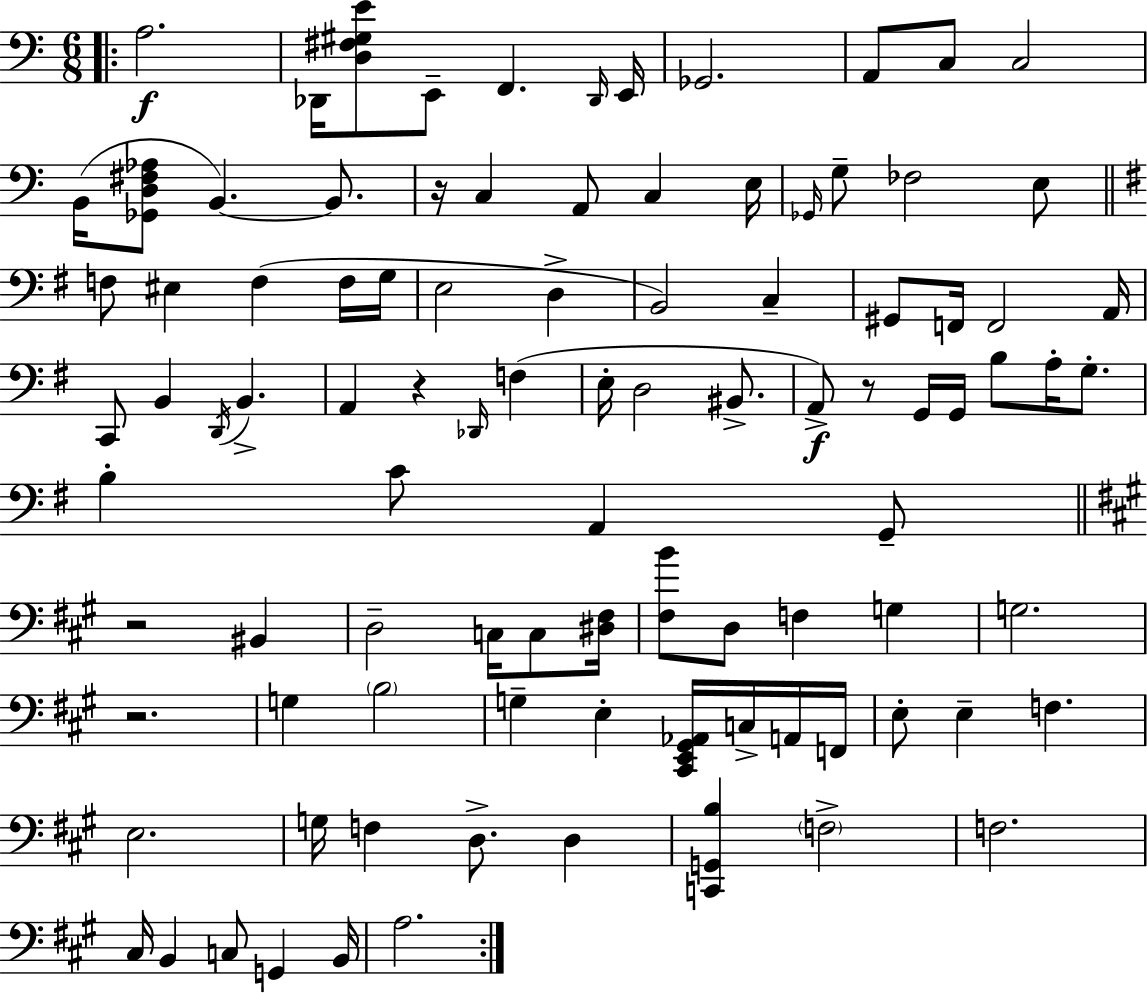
A3/h. Db2/s [D3,F#3,G#3,E4]/e E2/e F2/q. {Db2/s} E2/s Gb2/h. A2/e C3/e C3/h B2/s [Gb2,D3,F#3,Ab3]/e B2/q. B2/e. R/s C3/q A2/e C3/q E3/s {Gb2/s} G3/e Fb3/h E3/e F3/e E#3/q F3/q F3/s G3/s E3/h D3/q B2/h C3/q G#2/e F2/s F2/h A2/s C2/e B2/q {D2/s} B2/q. A2/q R/q {Db2/s} F3/q E3/s D3/h B#2/e. A2/e R/e G2/s G2/s B3/e A3/s G3/e. B3/q C4/e A2/q G2/e R/h B#2/q D3/h C3/s C3/e [D#3,F#3]/s [F#3,B4]/e D3/e F3/q G3/q G3/h. R/h. G3/q B3/h G3/q E3/q [C#2,E2,G#2,Ab2]/s C3/s A2/s F2/s E3/e E3/q F3/q. E3/h. G3/s F3/q D3/e. D3/q [C2,G2,B3]/q F3/h F3/h. C#3/s B2/q C3/e G2/q B2/s A3/h.